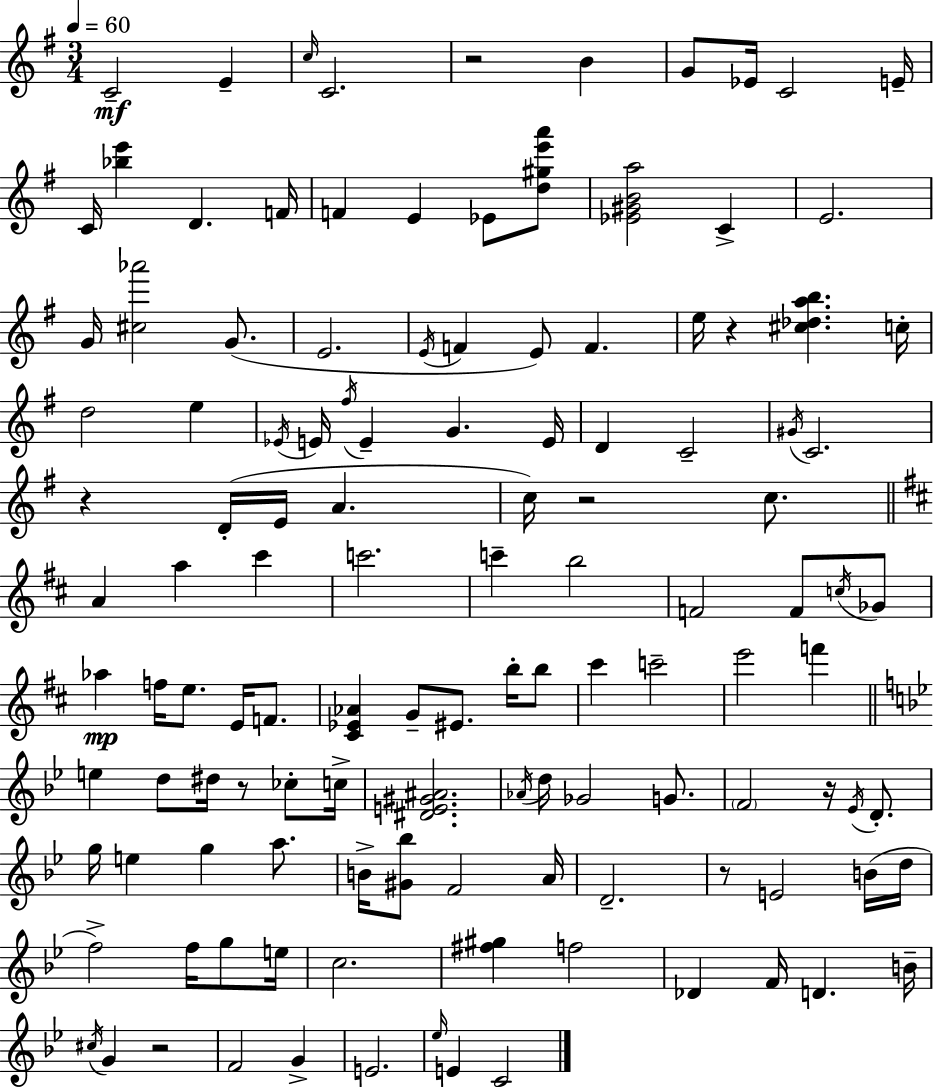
{
  \clef treble
  \numericTimeSignature
  \time 3/4
  \key e \minor
  \tempo 4 = 60
  c'2--\mf e'4-- | \grace { c''16 } c'2. | r2 b'4 | g'8 ees'16 c'2 e'16-- | \break c'16 <bes'' e'''>4 d'4. f'16 | f'4 e'4 ees'8 <d'' gis'' e''' a'''>8 | <ees' gis' b' a''>2 c'4-> | e'2. | \break g'16 <cis'' aes'''>2 g'8.( | e'2. | \acciaccatura { e'16 } f'4 e'8) f'4. | e''16 r4 <cis'' des'' a'' b''>4. c''16-. | \break d''2 e''4 | \acciaccatura { ees'16 } e'16 \acciaccatura { fis''16 } e'4-- g'4. e'16 | d'4 c'2-- | \acciaccatura { gis'16 } c'2. | \break r4 d'16-.( e'16 a'4. | c''16) r2 c''8. | \bar "||" \break \key b \minor a'4 a''4 cis'''4 | c'''2. | c'''4-- b''2 | f'2 f'8 \acciaccatura { c''16 } ges'8 | \break aes''4\mp f''16 e''8. e'16 f'8. | <cis' ees' aes'>4 g'8-- eis'8. b''16-. b''8 | cis'''4 c'''2-- | e'''2 f'''4 | \break \bar "||" \break \key g \minor e''4 d''8 dis''16 r8 ces''8-. c''16-> | <dis' e' gis' ais'>2. | \acciaccatura { aes'16 } d''16 ges'2 g'8. | \parenthesize f'2 r16 \acciaccatura { ees'16 } d'8.-. | \break g''16 e''4 g''4 a''8. | b'16-> <gis' bes''>8 f'2 a'16 | d'2.-- | r8 e'2 b'16( d''16 | \break f''2->) f''16 g''8 e''16 | c''2. | <fis'' gis''>4 f''2 | des'4 f'16 d'4. b'16-- | \break \acciaccatura { cis''16 } g'4 r2 | f'2 g'4-> | e'2. | \grace { ees''16 } e'4 c'2 | \break \bar "|."
}